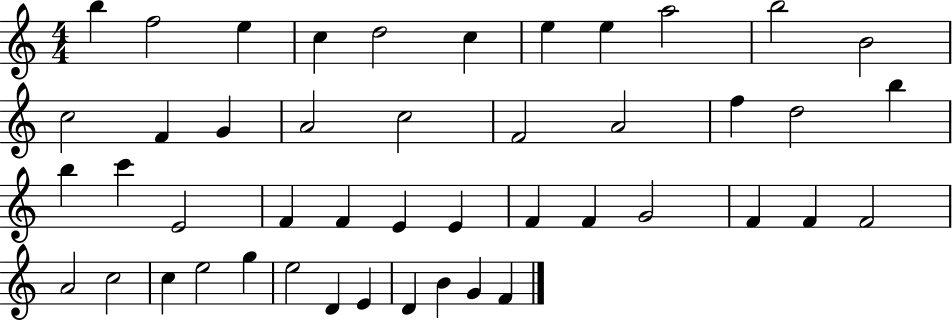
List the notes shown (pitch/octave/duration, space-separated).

B5/q F5/h E5/q C5/q D5/h C5/q E5/q E5/q A5/h B5/h B4/h C5/h F4/q G4/q A4/h C5/h F4/h A4/h F5/q D5/h B5/q B5/q C6/q E4/h F4/q F4/q E4/q E4/q F4/q F4/q G4/h F4/q F4/q F4/h A4/h C5/h C5/q E5/h G5/q E5/h D4/q E4/q D4/q B4/q G4/q F4/q